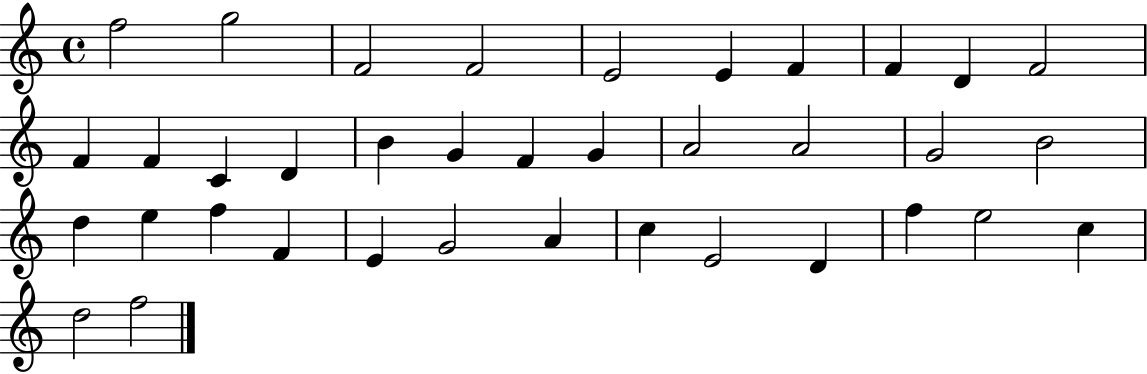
{
  \clef treble
  \time 4/4
  \defaultTimeSignature
  \key c \major
  f''2 g''2 | f'2 f'2 | e'2 e'4 f'4 | f'4 d'4 f'2 | \break f'4 f'4 c'4 d'4 | b'4 g'4 f'4 g'4 | a'2 a'2 | g'2 b'2 | \break d''4 e''4 f''4 f'4 | e'4 g'2 a'4 | c''4 e'2 d'4 | f''4 e''2 c''4 | \break d''2 f''2 | \bar "|."
}